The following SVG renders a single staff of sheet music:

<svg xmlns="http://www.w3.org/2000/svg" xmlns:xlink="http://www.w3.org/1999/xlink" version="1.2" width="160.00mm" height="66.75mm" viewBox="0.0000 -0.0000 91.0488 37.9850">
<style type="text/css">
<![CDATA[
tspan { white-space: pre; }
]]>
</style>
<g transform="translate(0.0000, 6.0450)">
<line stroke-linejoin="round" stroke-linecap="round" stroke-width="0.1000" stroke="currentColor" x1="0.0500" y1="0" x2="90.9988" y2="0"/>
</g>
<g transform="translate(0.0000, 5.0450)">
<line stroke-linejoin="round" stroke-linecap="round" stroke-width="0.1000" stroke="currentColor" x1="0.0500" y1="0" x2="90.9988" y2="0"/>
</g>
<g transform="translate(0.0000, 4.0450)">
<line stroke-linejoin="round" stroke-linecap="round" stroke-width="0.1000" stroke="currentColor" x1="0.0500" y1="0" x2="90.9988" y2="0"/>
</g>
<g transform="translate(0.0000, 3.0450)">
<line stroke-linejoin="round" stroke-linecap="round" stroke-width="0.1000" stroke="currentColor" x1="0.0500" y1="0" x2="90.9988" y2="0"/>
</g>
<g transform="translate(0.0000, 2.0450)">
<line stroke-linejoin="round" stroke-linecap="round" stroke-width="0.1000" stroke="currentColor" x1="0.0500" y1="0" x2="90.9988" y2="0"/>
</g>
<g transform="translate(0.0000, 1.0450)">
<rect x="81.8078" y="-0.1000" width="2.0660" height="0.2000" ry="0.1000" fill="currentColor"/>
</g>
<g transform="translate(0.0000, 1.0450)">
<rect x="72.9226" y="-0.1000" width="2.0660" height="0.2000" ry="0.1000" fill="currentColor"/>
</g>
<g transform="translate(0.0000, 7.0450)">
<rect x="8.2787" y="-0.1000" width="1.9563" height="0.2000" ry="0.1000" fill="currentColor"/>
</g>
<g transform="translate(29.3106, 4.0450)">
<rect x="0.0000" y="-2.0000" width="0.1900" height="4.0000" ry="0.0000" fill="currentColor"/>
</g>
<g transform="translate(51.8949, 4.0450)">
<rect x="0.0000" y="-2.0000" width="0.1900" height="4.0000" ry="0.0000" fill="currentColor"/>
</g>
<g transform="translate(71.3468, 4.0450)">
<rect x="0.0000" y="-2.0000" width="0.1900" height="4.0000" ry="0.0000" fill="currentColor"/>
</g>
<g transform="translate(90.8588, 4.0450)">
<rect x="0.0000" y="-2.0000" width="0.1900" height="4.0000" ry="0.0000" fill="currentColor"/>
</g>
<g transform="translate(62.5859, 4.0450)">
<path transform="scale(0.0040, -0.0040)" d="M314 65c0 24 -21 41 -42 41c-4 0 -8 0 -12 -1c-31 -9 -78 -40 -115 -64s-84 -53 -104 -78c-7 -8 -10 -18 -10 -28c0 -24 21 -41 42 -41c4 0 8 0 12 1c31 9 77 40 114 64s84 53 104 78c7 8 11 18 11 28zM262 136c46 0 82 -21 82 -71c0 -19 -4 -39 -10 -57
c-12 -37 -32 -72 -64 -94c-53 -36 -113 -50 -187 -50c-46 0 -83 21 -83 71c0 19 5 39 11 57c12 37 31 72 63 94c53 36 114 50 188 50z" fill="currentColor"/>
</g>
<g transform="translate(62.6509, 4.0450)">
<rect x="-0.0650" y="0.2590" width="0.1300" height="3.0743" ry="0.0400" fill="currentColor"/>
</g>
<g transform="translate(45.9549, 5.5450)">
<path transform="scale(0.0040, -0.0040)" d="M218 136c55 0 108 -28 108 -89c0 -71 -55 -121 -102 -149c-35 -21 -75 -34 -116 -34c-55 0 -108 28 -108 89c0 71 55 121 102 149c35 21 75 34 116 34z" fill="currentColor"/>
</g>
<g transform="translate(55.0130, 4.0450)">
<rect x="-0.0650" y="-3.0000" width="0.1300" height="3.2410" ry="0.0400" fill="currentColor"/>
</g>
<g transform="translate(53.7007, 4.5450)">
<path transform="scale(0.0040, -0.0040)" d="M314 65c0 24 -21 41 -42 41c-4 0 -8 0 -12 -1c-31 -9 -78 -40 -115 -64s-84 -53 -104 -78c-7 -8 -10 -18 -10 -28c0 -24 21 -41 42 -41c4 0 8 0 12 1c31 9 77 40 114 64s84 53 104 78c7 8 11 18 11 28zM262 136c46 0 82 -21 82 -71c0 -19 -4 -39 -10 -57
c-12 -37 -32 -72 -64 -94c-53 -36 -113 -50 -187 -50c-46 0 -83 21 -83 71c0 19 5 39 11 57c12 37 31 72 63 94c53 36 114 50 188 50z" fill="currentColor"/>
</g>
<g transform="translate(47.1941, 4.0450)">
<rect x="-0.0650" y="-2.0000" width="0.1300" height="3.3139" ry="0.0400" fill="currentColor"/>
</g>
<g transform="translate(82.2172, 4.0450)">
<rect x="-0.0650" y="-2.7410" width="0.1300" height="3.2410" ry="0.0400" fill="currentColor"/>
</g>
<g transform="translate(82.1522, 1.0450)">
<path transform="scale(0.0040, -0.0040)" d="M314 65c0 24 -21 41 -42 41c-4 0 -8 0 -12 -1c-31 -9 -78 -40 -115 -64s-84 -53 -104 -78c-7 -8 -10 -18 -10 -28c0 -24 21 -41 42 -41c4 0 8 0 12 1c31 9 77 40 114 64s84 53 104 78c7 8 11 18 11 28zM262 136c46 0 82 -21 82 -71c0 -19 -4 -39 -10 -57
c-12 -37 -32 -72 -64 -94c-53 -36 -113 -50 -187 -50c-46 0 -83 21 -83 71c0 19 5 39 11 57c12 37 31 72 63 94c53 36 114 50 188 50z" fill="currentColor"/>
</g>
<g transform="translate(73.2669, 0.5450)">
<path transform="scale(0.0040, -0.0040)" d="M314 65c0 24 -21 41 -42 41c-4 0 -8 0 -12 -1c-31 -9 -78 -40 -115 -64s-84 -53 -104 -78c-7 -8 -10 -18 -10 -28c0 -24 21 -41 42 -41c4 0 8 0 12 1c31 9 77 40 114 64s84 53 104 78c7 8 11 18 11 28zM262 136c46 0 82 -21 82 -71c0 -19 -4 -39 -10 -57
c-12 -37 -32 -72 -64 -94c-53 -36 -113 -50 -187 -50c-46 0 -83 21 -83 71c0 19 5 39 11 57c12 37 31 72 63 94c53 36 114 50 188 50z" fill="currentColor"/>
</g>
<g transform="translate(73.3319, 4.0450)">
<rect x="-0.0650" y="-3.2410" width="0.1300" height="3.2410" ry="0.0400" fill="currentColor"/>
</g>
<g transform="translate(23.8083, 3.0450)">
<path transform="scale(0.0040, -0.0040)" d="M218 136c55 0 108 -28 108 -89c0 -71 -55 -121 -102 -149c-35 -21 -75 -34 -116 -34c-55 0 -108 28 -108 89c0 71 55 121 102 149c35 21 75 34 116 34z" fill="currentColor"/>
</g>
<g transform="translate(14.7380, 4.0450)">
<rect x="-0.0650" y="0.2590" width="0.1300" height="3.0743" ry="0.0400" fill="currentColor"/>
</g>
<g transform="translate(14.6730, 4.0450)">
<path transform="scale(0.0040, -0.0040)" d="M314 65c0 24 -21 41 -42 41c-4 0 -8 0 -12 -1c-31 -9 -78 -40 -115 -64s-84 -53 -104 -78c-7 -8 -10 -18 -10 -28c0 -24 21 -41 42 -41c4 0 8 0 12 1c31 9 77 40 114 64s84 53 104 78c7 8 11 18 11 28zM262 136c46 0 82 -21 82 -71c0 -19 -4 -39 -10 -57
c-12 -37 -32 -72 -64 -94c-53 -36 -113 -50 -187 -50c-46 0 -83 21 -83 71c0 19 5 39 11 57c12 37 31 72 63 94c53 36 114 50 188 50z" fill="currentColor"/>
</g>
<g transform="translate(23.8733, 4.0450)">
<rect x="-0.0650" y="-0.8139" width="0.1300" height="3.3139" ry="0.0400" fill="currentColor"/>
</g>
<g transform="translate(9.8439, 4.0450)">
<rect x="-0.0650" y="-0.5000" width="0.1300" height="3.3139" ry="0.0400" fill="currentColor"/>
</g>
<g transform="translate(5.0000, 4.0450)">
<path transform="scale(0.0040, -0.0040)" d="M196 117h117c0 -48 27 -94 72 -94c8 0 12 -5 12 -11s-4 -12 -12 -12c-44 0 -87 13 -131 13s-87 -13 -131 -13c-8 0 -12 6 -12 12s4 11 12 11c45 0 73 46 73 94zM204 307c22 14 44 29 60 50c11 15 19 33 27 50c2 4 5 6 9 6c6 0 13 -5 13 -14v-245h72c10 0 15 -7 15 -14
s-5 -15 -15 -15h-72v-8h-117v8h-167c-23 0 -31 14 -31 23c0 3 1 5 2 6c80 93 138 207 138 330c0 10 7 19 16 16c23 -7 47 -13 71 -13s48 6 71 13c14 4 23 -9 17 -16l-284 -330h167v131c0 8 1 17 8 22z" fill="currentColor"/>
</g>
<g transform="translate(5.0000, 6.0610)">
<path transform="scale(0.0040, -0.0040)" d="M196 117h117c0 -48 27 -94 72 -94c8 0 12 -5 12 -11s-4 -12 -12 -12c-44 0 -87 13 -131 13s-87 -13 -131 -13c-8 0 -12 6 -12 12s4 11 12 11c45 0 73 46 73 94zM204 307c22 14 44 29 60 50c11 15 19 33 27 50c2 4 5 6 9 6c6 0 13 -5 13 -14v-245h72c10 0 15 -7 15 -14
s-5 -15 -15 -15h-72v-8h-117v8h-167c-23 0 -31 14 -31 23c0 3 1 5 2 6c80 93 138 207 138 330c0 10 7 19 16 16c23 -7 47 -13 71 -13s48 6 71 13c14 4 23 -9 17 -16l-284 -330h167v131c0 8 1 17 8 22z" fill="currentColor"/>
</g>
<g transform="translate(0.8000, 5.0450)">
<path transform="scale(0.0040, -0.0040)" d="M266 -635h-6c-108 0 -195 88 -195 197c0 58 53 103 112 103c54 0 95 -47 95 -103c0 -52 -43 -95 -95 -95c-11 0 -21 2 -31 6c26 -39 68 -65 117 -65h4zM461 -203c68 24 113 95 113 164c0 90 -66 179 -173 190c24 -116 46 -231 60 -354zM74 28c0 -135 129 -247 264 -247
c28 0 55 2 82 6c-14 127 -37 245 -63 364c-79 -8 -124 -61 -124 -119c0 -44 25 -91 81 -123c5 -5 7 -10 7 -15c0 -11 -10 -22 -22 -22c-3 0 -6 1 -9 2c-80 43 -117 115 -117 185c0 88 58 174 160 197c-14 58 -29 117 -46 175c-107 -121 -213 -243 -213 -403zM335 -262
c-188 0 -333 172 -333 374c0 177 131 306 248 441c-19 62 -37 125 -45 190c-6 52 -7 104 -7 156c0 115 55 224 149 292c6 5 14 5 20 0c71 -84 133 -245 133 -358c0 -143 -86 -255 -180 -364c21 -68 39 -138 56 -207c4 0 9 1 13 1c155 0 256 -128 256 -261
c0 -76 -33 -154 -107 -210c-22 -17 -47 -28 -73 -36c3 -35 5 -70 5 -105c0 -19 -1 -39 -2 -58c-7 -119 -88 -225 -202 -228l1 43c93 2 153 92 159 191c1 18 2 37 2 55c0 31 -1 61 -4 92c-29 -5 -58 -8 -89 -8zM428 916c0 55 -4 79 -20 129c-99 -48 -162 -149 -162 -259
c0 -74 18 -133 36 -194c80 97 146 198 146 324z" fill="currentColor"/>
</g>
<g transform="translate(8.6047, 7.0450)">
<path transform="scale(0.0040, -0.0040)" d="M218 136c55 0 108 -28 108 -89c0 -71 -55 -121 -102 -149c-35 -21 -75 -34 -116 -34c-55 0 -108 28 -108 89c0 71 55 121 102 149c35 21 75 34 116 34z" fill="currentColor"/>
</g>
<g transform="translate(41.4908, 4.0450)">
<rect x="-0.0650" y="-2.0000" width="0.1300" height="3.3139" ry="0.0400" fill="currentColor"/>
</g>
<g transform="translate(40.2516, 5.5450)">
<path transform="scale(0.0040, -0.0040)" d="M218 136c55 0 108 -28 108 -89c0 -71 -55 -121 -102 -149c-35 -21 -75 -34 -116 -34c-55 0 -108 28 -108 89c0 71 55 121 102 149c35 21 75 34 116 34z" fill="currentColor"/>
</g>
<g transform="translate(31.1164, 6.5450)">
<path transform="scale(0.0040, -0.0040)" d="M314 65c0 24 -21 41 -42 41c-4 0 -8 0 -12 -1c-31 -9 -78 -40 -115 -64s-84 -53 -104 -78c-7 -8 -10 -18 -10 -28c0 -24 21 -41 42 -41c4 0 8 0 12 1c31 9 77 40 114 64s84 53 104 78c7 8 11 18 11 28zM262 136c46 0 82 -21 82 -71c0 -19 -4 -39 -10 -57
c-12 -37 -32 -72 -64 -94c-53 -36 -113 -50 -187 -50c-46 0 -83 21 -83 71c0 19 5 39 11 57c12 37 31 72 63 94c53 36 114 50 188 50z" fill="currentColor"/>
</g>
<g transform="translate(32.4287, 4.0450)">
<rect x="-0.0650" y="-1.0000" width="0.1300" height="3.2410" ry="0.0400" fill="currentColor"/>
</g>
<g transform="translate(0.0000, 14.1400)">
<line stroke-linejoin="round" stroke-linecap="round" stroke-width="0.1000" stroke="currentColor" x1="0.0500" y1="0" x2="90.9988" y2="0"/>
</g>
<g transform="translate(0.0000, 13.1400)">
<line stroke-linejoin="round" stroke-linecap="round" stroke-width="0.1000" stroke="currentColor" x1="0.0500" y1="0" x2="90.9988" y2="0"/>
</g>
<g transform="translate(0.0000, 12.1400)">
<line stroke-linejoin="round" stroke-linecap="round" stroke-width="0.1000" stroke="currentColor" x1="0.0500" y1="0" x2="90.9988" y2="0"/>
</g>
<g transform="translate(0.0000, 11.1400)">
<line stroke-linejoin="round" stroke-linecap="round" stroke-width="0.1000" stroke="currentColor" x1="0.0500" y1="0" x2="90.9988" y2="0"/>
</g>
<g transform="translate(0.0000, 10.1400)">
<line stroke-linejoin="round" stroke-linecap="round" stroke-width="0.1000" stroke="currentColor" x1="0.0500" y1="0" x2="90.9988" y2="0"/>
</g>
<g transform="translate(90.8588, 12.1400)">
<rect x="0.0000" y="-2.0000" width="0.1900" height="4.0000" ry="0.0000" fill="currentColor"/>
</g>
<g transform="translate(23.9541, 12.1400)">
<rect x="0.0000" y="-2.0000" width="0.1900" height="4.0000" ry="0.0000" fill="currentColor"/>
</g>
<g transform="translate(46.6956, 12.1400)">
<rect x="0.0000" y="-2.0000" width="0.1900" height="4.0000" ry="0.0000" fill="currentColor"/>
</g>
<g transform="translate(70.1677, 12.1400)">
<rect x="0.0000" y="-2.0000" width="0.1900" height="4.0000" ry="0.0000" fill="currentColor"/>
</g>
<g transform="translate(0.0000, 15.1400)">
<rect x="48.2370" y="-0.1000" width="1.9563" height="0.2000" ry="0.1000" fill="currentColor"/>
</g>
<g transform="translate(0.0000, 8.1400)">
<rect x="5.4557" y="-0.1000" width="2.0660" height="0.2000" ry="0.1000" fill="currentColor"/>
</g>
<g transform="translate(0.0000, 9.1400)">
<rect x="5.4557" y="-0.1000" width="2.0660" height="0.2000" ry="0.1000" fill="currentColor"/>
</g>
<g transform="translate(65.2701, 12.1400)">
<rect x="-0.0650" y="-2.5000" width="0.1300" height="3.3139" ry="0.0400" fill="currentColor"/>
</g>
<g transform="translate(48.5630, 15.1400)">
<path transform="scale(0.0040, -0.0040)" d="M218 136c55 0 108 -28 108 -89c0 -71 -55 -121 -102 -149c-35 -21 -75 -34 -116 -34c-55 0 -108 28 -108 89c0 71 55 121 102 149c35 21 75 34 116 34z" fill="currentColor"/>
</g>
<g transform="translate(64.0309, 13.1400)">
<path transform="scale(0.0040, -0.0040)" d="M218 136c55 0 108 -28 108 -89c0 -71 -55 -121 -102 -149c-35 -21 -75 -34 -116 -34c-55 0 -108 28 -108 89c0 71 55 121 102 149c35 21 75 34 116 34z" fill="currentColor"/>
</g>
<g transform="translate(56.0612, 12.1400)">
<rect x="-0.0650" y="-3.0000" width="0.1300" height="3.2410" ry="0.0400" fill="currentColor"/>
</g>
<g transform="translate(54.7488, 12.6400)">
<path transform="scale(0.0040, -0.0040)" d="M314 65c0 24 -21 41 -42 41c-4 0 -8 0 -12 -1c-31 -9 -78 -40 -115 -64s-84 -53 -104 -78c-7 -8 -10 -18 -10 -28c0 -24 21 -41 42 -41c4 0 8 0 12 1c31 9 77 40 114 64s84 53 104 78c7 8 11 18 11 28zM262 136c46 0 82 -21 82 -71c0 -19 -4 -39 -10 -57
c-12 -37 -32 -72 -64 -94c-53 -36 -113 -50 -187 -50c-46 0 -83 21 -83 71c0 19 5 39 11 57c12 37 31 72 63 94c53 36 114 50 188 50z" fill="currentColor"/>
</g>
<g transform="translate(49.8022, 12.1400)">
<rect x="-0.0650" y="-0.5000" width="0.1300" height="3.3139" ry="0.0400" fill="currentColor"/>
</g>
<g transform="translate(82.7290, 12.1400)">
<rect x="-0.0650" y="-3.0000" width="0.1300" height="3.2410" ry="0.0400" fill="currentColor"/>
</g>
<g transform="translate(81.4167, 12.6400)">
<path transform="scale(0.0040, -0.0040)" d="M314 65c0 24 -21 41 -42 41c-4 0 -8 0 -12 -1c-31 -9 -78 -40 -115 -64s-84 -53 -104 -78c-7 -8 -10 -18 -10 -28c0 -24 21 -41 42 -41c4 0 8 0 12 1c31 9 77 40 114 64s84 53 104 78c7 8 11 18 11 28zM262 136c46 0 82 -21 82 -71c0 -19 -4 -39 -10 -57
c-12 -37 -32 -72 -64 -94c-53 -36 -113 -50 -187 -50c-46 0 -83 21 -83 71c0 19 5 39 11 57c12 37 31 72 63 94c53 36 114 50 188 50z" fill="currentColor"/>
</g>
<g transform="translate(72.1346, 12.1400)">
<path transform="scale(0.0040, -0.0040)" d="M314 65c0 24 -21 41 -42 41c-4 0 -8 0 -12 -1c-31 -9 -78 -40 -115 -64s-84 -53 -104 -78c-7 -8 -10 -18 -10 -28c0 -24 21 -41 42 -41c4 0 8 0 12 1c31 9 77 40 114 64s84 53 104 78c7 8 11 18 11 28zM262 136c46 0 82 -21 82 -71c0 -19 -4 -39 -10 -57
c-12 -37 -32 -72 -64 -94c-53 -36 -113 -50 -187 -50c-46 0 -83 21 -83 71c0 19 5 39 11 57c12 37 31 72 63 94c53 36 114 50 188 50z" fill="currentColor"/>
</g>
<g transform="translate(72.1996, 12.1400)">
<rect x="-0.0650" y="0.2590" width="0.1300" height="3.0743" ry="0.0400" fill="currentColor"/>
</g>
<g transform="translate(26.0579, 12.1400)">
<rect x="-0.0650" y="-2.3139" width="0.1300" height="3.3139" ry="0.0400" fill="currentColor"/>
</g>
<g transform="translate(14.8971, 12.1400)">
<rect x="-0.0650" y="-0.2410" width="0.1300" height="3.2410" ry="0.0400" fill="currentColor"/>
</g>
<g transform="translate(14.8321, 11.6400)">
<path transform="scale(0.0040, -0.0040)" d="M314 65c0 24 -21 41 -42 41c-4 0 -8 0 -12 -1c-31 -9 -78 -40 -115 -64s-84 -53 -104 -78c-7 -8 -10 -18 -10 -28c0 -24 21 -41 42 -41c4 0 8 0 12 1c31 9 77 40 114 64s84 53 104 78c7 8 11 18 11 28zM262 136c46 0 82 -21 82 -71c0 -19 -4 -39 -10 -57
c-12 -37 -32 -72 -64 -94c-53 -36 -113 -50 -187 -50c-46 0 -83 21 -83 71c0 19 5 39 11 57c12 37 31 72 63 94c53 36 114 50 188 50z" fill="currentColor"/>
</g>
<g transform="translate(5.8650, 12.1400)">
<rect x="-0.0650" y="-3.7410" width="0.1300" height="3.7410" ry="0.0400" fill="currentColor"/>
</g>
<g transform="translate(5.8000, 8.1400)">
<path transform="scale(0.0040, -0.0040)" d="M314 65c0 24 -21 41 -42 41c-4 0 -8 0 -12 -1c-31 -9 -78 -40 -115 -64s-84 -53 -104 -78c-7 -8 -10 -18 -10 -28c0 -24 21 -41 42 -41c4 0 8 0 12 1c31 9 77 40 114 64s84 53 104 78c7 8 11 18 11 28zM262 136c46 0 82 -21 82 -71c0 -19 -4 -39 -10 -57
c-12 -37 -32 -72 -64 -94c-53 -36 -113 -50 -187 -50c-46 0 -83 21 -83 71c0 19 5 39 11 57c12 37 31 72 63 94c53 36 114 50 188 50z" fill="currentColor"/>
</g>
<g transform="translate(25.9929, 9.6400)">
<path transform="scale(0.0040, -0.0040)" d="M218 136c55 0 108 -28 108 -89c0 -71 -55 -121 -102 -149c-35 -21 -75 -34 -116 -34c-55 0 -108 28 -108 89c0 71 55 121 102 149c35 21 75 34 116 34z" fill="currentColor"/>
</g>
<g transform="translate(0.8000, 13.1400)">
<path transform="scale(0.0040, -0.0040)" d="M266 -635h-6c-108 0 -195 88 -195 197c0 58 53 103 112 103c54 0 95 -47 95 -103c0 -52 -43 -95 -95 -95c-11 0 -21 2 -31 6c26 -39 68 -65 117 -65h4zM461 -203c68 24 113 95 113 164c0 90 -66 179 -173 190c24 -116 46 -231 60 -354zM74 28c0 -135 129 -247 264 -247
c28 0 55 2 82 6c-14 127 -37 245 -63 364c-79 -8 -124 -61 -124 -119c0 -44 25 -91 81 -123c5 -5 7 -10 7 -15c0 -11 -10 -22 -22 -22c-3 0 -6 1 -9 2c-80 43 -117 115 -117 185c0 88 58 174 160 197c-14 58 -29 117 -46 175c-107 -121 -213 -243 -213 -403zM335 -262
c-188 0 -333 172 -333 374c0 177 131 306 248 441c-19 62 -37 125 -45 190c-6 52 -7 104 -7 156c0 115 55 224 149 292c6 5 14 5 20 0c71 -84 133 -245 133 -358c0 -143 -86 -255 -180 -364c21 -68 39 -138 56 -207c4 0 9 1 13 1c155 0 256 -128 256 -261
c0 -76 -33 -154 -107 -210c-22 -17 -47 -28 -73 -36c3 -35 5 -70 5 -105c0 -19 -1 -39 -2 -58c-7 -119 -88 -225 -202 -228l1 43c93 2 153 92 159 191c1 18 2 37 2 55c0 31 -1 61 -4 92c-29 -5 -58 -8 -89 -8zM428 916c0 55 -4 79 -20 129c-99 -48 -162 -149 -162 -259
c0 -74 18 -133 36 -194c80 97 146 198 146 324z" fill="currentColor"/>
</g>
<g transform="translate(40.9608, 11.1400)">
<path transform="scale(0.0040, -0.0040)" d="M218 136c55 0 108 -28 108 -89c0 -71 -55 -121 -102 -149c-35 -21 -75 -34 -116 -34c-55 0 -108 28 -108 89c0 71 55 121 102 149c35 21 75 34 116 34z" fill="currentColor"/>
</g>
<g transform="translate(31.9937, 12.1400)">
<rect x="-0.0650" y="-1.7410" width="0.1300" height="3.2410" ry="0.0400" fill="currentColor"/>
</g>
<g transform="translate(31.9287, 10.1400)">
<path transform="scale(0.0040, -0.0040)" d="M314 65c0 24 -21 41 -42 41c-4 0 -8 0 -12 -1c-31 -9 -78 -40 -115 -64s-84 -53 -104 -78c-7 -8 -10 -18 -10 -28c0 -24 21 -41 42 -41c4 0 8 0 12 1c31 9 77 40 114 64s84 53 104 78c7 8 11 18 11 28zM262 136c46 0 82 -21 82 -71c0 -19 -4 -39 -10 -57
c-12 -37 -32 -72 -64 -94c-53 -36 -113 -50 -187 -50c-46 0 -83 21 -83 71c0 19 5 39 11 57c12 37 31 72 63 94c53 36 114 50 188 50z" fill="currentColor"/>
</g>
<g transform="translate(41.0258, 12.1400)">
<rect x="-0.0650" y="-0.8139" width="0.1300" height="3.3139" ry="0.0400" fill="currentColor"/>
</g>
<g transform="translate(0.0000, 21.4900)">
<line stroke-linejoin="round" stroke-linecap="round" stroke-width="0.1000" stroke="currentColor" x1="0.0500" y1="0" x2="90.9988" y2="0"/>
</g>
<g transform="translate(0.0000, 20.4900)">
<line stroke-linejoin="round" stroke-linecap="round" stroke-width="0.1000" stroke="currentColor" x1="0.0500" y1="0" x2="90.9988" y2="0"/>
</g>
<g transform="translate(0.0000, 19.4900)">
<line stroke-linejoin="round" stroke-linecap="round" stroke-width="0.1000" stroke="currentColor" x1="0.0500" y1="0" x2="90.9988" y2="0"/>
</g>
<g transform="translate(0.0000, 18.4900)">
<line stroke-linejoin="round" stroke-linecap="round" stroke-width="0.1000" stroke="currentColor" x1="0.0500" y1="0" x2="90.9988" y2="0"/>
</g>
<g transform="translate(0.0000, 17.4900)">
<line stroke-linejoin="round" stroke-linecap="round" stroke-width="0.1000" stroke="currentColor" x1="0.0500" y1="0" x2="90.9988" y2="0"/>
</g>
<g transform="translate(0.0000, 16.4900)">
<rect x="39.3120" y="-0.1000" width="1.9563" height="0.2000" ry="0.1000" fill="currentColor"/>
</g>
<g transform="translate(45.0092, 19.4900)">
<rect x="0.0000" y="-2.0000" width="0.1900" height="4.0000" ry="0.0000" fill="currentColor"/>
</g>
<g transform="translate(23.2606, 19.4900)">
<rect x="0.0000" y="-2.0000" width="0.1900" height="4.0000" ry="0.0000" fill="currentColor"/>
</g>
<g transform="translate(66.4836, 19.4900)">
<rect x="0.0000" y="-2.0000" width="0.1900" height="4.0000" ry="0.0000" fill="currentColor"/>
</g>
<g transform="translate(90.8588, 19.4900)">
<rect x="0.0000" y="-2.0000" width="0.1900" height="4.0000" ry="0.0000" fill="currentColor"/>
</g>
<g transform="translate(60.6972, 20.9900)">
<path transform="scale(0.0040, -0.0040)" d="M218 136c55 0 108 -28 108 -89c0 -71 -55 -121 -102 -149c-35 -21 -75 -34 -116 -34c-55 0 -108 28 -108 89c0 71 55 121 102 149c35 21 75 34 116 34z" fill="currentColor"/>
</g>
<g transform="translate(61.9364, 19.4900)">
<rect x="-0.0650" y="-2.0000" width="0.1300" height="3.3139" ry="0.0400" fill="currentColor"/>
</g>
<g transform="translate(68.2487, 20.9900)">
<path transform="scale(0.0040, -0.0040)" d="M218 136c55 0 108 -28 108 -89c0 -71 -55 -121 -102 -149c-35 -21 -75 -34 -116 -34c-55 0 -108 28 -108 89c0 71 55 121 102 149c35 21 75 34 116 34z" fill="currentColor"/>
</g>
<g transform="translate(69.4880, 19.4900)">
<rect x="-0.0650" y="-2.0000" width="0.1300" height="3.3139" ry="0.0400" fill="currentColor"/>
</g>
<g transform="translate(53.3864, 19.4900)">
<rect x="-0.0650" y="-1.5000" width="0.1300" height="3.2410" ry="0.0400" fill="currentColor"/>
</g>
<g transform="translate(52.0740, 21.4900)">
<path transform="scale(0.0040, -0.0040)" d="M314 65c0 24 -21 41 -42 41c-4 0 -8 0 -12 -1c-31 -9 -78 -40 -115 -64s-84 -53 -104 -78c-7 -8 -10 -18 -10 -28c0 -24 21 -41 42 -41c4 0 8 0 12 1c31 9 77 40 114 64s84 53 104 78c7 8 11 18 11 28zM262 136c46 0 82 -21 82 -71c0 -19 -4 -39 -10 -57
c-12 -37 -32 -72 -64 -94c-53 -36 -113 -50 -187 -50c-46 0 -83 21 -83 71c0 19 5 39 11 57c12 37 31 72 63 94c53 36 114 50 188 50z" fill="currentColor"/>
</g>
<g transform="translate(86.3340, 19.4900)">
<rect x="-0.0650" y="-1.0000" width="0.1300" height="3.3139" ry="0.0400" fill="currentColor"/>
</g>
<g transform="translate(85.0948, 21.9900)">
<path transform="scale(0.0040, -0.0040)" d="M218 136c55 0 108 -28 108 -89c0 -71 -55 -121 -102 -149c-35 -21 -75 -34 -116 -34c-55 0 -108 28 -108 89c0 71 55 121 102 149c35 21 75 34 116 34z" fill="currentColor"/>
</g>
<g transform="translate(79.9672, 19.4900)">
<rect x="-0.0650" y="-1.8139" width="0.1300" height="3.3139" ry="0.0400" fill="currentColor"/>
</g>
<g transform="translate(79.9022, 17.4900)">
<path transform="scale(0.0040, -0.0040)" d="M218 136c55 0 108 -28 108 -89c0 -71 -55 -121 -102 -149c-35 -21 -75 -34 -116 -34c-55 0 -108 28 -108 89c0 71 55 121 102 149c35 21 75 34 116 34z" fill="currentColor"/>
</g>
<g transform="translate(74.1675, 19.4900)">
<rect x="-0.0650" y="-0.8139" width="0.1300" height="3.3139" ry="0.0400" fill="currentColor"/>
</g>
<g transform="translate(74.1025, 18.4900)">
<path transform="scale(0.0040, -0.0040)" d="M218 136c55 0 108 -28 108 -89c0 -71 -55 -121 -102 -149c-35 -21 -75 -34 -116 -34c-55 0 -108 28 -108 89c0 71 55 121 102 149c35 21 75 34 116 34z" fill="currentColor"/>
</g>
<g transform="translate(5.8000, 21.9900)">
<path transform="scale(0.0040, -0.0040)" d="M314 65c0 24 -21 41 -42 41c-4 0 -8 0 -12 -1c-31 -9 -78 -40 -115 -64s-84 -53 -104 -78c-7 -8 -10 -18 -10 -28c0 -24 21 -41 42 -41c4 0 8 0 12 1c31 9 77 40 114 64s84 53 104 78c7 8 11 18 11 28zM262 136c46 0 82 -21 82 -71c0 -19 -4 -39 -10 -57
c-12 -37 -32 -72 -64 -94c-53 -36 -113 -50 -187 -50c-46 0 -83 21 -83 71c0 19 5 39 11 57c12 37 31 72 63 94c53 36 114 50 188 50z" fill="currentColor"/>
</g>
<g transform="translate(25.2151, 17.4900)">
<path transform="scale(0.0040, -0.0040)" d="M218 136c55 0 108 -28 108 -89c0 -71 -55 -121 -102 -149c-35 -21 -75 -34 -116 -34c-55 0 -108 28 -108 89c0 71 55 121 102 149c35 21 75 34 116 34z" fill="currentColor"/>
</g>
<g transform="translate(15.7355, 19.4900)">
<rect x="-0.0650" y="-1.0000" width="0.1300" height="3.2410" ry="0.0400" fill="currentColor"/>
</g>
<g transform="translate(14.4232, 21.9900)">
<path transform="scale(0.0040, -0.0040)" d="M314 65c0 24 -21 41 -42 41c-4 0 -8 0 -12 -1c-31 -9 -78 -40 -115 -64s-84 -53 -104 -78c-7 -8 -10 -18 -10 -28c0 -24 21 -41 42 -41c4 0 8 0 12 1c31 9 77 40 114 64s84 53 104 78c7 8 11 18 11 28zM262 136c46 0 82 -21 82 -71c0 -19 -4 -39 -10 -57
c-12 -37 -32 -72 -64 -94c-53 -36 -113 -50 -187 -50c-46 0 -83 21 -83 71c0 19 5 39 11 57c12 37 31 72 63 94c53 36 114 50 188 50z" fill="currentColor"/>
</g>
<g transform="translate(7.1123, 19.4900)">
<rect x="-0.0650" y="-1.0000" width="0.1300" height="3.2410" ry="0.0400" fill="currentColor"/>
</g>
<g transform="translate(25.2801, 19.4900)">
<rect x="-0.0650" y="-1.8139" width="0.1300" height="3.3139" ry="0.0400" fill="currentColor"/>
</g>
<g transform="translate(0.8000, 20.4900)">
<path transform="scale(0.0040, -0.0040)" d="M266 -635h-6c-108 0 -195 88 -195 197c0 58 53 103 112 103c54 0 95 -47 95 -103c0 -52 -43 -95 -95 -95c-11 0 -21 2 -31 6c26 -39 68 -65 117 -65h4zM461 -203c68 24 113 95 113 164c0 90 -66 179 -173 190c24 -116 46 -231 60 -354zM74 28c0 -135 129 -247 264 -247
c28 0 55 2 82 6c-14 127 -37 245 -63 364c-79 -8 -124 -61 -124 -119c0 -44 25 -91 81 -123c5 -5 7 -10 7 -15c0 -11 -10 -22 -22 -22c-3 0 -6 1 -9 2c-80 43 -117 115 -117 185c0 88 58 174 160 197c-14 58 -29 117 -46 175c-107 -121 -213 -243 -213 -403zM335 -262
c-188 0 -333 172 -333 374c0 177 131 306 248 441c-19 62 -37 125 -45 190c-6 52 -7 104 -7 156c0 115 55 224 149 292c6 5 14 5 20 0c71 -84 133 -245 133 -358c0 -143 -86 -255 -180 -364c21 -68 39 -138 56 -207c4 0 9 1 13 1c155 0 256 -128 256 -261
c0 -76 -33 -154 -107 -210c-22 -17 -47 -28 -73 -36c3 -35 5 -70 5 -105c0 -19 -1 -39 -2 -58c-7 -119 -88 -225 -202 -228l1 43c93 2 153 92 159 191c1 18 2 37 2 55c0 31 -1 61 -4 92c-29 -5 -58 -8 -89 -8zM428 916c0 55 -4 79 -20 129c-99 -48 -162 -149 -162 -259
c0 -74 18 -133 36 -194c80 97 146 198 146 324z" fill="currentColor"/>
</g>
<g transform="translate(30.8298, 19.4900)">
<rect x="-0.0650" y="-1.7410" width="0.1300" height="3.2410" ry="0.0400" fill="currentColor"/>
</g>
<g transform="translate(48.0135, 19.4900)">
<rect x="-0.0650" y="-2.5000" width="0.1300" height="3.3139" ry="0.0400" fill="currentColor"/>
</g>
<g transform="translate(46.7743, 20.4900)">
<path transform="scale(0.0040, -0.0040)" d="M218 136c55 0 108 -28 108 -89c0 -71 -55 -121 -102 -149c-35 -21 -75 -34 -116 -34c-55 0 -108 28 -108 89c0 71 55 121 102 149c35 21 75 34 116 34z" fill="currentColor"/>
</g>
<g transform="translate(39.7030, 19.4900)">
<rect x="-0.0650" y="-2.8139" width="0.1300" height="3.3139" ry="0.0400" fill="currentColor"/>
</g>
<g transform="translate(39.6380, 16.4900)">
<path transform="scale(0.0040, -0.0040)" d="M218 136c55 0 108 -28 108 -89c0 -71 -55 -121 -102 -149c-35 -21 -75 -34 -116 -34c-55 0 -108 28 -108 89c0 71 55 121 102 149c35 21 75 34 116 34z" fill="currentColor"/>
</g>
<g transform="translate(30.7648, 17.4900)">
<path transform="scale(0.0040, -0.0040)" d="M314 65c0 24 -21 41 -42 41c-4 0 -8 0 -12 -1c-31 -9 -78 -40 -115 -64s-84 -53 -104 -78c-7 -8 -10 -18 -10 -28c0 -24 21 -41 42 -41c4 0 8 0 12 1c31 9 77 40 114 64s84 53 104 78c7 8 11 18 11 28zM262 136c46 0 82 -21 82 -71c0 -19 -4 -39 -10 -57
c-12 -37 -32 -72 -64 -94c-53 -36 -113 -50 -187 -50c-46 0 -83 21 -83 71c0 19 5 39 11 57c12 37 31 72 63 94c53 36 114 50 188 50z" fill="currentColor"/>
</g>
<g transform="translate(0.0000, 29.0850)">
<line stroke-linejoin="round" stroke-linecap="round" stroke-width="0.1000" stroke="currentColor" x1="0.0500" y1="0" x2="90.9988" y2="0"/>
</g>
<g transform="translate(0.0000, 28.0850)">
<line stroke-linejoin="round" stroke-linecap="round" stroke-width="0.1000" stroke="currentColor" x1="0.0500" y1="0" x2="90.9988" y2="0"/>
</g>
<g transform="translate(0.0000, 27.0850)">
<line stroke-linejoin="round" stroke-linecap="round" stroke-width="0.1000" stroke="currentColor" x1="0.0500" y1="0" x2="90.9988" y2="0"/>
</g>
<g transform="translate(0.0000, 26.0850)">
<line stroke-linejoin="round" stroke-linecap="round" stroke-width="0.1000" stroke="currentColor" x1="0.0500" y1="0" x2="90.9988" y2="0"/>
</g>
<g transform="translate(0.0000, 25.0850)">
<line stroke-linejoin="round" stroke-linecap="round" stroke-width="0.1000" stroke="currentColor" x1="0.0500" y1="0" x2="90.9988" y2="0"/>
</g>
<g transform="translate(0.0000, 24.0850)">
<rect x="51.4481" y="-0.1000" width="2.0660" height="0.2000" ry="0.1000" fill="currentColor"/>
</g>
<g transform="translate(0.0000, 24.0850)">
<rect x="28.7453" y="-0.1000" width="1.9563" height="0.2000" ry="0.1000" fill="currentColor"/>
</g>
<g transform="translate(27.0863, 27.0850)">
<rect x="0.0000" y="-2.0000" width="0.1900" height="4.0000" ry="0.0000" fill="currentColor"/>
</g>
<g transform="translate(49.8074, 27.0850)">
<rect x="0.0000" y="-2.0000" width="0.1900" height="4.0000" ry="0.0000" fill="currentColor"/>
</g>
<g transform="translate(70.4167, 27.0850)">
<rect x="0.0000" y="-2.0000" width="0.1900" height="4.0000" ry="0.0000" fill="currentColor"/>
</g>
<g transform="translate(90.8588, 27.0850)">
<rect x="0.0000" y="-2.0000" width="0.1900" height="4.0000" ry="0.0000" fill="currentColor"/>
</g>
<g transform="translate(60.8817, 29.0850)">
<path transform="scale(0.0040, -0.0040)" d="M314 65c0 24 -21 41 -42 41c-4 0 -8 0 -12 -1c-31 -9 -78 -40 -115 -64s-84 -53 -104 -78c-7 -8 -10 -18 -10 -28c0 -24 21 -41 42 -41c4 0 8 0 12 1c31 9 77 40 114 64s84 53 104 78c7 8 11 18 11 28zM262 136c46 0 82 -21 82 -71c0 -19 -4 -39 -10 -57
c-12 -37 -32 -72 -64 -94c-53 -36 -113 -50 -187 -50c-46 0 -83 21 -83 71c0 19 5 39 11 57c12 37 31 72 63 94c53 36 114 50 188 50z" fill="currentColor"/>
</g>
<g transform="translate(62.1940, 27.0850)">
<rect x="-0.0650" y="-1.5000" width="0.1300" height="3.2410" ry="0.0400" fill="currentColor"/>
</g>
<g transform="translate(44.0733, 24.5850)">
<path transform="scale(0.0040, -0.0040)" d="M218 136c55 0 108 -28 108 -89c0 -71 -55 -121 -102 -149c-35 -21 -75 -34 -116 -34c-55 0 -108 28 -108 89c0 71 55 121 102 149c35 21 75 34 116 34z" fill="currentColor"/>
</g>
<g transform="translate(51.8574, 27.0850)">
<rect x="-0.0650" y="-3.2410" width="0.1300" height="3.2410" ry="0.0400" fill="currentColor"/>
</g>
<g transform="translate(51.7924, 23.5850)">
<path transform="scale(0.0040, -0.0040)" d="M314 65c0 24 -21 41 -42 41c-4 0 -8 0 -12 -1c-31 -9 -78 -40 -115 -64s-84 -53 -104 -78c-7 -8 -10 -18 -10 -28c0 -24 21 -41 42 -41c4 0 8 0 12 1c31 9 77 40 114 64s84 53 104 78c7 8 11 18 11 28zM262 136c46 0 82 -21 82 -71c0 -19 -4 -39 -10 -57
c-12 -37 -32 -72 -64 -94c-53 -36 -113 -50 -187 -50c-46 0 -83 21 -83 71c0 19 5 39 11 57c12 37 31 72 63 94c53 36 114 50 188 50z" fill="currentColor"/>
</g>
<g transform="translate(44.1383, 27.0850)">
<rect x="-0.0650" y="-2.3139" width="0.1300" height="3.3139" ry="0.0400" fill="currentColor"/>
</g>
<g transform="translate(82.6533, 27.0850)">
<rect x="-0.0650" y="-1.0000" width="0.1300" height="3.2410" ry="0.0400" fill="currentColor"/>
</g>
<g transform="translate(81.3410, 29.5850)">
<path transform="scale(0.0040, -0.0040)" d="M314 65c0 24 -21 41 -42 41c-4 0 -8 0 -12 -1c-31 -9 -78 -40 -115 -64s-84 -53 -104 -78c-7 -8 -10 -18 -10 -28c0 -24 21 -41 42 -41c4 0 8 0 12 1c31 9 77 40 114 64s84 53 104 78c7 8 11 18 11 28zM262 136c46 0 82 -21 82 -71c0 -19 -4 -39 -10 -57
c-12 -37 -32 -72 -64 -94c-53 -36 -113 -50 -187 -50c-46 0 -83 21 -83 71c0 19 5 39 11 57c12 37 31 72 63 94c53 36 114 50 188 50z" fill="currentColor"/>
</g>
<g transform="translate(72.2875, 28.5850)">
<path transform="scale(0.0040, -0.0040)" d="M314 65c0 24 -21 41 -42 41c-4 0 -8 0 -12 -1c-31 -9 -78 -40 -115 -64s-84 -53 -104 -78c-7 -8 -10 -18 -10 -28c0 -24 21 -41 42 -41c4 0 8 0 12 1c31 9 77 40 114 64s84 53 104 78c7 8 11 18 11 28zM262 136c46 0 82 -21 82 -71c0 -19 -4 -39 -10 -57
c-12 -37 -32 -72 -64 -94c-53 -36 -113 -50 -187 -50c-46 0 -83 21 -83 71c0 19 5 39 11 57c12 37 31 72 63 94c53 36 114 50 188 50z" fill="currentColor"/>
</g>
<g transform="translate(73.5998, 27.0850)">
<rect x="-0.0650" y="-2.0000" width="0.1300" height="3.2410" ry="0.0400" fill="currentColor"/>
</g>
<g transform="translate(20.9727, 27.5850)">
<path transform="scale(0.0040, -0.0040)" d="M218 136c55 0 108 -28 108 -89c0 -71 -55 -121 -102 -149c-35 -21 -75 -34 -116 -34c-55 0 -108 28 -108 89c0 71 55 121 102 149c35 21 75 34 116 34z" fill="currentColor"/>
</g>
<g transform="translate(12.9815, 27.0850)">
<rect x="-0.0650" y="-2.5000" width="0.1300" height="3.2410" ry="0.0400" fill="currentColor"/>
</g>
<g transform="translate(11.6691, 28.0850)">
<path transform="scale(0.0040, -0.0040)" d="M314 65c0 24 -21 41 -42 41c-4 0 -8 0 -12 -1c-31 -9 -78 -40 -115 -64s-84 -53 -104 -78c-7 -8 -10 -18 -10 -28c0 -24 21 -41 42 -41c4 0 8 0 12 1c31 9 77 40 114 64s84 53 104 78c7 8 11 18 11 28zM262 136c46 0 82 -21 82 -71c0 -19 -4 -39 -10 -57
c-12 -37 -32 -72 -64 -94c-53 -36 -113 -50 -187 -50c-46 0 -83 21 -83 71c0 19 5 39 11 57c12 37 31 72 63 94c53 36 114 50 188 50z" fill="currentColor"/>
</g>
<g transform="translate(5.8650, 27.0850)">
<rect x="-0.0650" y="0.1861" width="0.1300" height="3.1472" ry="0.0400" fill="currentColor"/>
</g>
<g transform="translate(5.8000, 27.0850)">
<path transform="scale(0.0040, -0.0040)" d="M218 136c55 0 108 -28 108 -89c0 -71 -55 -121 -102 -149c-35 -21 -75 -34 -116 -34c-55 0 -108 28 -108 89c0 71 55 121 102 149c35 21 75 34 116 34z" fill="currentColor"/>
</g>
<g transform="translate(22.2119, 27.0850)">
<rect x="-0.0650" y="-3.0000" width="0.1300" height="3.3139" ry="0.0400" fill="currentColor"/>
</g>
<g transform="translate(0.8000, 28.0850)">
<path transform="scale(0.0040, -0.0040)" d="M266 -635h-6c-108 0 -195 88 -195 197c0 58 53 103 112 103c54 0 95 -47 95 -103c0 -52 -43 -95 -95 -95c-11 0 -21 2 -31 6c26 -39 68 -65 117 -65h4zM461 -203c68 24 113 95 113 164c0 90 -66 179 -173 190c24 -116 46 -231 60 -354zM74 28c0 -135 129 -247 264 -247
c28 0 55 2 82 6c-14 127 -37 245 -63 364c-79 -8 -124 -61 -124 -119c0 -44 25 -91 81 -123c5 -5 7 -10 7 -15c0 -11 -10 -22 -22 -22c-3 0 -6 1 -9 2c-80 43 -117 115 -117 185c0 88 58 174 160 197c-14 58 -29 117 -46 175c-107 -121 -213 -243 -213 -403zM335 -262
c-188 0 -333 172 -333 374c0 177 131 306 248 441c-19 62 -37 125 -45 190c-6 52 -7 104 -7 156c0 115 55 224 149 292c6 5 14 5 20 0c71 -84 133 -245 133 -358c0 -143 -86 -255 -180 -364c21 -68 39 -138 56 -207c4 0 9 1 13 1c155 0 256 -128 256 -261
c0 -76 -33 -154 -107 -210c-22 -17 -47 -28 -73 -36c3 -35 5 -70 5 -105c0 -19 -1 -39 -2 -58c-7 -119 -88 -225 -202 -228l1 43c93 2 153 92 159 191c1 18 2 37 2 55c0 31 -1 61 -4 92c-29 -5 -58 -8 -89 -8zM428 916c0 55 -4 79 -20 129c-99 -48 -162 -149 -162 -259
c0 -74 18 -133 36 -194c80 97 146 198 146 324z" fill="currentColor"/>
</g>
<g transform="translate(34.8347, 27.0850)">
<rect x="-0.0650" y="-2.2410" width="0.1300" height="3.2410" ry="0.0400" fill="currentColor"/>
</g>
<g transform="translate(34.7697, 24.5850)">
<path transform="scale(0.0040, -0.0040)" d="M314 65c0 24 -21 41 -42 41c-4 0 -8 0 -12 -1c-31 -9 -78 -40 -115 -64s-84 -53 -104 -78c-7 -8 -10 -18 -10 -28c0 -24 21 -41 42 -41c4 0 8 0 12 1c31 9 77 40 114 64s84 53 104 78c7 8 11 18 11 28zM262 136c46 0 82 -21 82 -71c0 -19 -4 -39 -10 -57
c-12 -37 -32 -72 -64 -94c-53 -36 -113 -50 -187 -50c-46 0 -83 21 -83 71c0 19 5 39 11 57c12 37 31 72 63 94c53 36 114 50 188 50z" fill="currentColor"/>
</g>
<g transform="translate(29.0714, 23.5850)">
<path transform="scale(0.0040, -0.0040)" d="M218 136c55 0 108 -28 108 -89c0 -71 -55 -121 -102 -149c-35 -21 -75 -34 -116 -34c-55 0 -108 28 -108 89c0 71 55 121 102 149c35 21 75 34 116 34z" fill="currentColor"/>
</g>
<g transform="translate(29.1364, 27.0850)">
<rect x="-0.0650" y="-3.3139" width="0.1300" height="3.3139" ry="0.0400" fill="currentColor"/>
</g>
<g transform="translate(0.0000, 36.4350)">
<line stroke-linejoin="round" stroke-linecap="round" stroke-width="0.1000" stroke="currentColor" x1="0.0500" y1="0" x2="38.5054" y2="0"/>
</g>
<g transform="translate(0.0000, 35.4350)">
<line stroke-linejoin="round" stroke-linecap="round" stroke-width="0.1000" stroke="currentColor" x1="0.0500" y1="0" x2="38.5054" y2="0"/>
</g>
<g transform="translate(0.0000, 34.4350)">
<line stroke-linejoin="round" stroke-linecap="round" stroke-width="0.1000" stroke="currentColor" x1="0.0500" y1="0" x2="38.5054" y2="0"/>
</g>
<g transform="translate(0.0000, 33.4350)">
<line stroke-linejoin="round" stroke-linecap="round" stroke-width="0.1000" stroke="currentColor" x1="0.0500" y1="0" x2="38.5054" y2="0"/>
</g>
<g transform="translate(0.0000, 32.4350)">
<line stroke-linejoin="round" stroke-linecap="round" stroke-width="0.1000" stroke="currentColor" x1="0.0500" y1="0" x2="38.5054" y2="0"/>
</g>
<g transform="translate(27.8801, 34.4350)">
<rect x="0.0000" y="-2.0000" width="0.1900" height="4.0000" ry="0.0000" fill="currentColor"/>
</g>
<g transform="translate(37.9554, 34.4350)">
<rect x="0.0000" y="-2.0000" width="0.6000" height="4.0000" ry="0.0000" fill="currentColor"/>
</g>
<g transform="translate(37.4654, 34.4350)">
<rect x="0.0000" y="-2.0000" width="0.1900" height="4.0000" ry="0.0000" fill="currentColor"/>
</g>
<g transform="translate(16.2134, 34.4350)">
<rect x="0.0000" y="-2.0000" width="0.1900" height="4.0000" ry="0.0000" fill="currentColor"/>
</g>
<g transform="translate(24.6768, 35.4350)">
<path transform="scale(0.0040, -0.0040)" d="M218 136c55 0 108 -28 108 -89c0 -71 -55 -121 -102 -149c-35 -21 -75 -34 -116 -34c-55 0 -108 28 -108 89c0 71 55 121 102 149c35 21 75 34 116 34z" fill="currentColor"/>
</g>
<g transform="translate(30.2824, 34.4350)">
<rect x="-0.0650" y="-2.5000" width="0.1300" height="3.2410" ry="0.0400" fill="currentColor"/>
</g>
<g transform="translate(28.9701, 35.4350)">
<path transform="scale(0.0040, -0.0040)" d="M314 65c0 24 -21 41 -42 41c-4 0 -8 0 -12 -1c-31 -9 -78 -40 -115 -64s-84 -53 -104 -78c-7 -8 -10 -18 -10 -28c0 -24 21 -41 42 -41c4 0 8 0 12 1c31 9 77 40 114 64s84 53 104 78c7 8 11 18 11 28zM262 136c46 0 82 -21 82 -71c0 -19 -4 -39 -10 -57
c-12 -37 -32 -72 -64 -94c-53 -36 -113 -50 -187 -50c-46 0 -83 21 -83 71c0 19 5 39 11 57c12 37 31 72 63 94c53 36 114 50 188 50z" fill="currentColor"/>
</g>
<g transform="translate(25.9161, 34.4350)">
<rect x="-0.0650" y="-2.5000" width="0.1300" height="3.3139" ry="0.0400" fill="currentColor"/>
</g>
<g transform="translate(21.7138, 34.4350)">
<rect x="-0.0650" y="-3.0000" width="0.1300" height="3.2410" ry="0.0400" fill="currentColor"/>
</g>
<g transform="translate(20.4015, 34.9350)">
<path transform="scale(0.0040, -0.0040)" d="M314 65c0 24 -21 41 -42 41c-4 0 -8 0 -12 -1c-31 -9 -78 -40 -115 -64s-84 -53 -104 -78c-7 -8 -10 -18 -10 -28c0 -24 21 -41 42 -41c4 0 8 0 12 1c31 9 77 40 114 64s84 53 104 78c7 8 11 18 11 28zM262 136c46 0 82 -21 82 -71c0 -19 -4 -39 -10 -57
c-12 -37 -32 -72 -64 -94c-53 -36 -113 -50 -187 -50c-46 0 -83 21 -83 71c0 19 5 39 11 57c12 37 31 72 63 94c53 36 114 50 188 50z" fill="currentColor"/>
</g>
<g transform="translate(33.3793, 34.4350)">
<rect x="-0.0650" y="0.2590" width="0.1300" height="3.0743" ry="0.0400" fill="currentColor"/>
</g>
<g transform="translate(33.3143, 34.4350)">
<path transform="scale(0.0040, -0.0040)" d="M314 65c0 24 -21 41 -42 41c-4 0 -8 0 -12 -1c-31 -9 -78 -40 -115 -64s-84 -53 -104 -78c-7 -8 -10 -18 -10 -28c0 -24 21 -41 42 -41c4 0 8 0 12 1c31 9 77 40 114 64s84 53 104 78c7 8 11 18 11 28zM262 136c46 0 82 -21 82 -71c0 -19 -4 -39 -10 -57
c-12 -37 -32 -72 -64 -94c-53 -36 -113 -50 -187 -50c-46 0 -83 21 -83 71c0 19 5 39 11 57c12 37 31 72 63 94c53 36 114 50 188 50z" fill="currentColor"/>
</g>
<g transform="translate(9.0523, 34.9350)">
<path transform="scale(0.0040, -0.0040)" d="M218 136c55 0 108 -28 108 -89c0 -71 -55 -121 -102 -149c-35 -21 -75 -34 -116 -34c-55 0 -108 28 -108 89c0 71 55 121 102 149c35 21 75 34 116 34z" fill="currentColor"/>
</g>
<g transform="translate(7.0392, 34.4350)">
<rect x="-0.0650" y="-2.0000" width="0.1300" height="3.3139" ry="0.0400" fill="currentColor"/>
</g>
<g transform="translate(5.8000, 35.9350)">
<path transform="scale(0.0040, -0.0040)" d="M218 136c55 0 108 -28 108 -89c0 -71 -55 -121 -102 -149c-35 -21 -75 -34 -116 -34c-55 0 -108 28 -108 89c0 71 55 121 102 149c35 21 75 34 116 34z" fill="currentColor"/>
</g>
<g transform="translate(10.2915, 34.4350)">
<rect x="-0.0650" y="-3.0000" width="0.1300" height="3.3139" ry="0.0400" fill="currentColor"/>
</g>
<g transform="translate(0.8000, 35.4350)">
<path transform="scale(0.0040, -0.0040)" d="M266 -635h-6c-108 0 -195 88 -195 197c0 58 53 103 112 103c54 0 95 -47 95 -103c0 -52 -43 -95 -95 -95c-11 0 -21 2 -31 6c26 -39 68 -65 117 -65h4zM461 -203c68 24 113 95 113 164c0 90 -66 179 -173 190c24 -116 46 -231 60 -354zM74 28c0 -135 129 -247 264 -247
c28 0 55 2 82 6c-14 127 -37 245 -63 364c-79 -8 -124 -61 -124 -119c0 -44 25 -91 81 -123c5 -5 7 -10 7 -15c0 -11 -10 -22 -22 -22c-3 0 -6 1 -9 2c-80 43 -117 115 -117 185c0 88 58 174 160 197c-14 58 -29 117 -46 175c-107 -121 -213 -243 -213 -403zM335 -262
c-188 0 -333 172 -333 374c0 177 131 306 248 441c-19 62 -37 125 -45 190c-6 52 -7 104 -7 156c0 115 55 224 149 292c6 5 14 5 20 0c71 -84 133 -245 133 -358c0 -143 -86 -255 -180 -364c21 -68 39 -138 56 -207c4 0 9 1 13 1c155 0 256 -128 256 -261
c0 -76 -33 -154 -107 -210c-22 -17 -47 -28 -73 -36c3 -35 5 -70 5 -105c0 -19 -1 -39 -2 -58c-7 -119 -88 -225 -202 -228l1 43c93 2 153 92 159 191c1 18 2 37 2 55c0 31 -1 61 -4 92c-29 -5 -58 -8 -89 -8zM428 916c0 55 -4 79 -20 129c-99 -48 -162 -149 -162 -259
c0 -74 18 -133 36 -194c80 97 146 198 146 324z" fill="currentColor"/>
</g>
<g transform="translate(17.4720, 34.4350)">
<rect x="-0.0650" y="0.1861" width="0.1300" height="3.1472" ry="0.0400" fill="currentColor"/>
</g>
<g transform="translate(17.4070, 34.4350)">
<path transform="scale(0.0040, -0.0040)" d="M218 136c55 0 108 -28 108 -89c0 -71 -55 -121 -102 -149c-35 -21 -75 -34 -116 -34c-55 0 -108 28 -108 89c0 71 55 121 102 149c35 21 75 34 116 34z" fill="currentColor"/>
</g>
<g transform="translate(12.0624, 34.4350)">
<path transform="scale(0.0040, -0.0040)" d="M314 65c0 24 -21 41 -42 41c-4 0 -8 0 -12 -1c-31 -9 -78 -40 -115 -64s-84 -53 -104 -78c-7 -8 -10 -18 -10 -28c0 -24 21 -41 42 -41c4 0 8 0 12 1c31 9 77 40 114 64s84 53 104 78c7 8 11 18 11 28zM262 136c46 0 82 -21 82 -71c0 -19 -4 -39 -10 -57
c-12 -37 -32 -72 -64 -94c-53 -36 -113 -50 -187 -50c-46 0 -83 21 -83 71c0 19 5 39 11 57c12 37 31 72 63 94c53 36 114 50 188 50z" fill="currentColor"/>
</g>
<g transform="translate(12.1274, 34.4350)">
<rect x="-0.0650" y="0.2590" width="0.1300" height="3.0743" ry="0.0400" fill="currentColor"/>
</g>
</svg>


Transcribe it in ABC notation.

X:1
T:
M:4/4
L:1/8
K:C
C2 B4 d2 | D4 F2 F2 | A4 B4 | b4 a4 |
c'4 c4 | g2 f4 d2 | C2 A4 G2 | B4 A4 |
D4 D4 | f2 f4 a2 | G2 E4 F2 | F2 d2 f2 D2 |
B2 G4 A2 | b2 g4 g2 | b4 E4 | F4 D4 |
F2 A2 B4 | B2 A4 G2 | G4 B4 |]